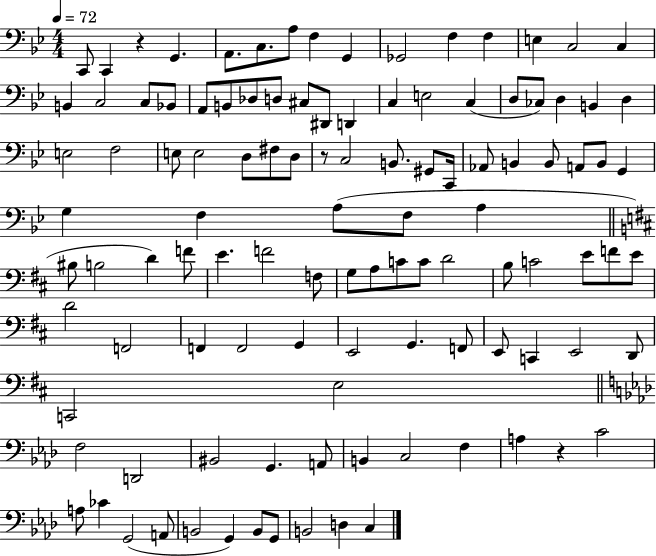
X:1
T:
M:4/4
L:1/8
Q:1/4=72
K:Bb clef=bass
C,, C,,2 z2 G,,3 | A,,3/2 C,3/2 A, F,2 G,,2 | _G,,4 F,2 F,2 | =E,2 C,4 C,2 |
=B,,2 C,4 C, _B,, | A,, =B,, _D, =D, ^C, ^D,, =D,,2 | C,2 =E,4 (C,2 | D, _C,) D,2 =B,,2 D,2 |
=E,4 F,4 | =E, =E,4 D, ^F, D, | z C,4 =B,,3/2 ^G,, C,,/2 | _A,, =B,,2 =B,, =A,, =B,, G,,2 |
G,2 F,2 (A, F, A,2 ||
K:D clef=bass
^B, =B,4 D2) =F | E3 =F4 =F, | G, A, =C =C D4 | B, =C4 E =F E |
D4 =F,,4 | =F,,2 =F,,4 G,,2 | E,,4 G,,3 =F,, | E,, =C,,2 E,,4 D,, |
=C,,4 E,4 ||
K:Fm clef=bass
F,4 =D,,4 | ^B,,4 G,,3 =A,, | =B,,2 C,4 F,2 | =A,2 z2 C4 |
=A, _C2 (G,,4 =A,, | =B,,4 G,,2) =B,, G,, | =B,,4 =D,2 C,2 |]